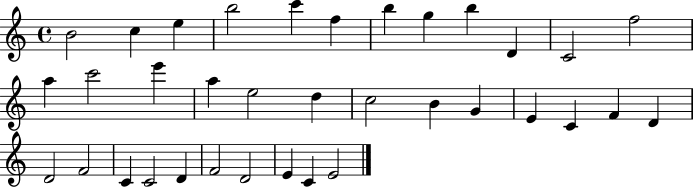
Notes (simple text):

B4/h C5/q E5/q B5/h C6/q F5/q B5/q G5/q B5/q D4/q C4/h F5/h A5/q C6/h E6/q A5/q E5/h D5/q C5/h B4/q G4/q E4/q C4/q F4/q D4/q D4/h F4/h C4/q C4/h D4/q F4/h D4/h E4/q C4/q E4/h